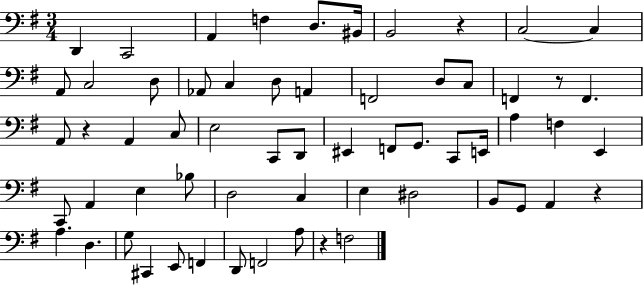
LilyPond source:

{
  \clef bass
  \numericTimeSignature
  \time 3/4
  \key g \major
  d,4 c,2 | a,4 f4 d8. bis,16 | b,2 r4 | c2~ c4 | \break a,8 c2 d8 | aes,8 c4 d8 a,4 | f,2 d8 c8 | f,4 r8 f,4. | \break a,8 r4 a,4 c8 | e2 c,8 d,8 | eis,4 f,8 g,8. c,8 e,16 | a4 f4 e,4 | \break c,8 a,4 e4 bes8 | d2 c4 | e4 dis2 | b,8 g,8 a,4 r4 | \break a4. d4. | g8 cis,4 e,8 f,4 | d,8 f,2 a8 | r4 f2 | \break \bar "|."
}